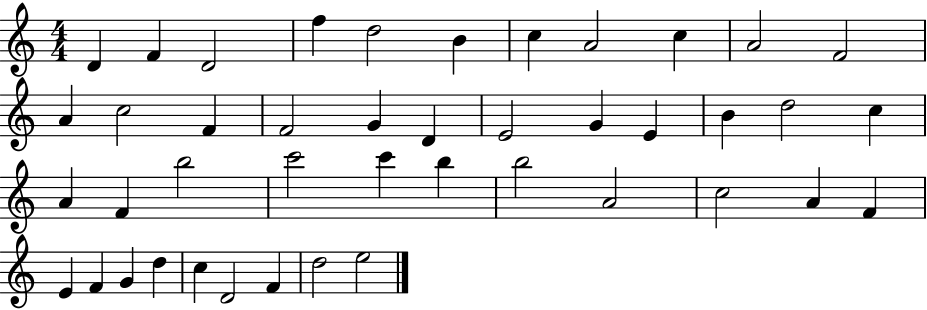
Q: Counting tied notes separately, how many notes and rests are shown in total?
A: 43